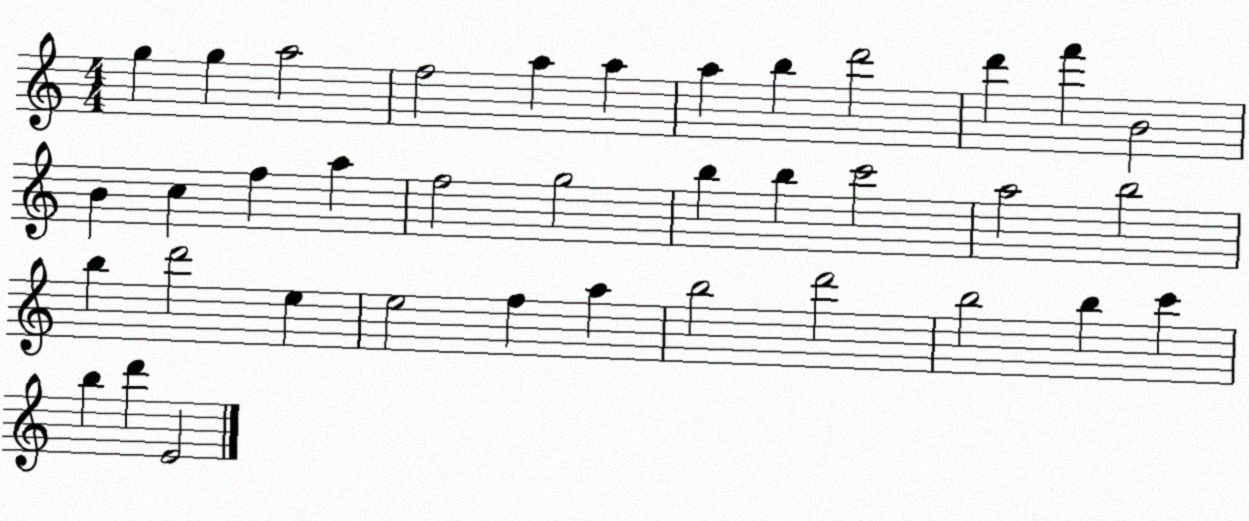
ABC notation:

X:1
T:
M:4/4
L:1/8
K:C
g2 g2 a4 | f4 a2 a2 | a2 b2 d'4 | d'2 f'2 B4 |
B2 c2 f2 a2 | f4 g4 | b2 b2 c'4 | a4 b4 |
b2 d'4 e2 | e4 f2 a2 | b4 d'4 | b4 b2 c'2 |
b2 d'2 E4 |]